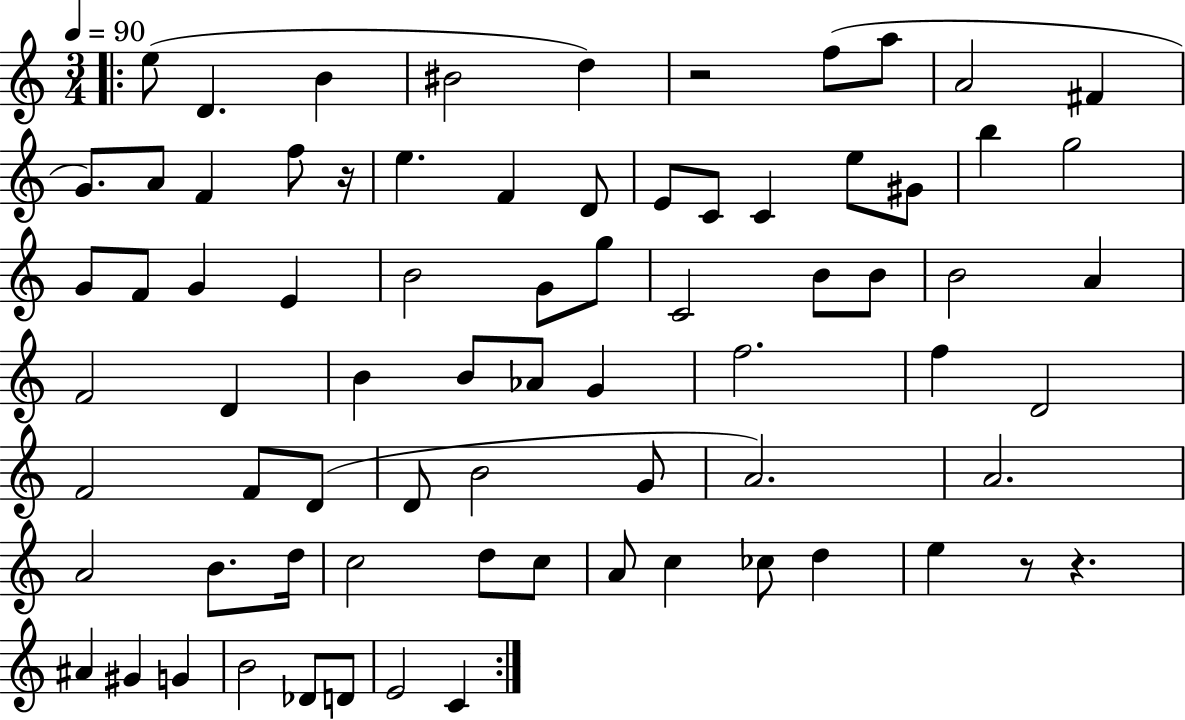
E5/e D4/q. B4/q B#4/h D5/q R/h F5/e A5/e A4/h F#4/q G4/e. A4/e F4/q F5/e R/s E5/q. F4/q D4/e E4/e C4/e C4/q E5/e G#4/e B5/q G5/h G4/e F4/e G4/q E4/q B4/h G4/e G5/e C4/h B4/e B4/e B4/h A4/q F4/h D4/q B4/q B4/e Ab4/e G4/q F5/h. F5/q D4/h F4/h F4/e D4/e D4/e B4/h G4/e A4/h. A4/h. A4/h B4/e. D5/s C5/h D5/e C5/e A4/e C5/q Cb5/e D5/q E5/q R/e R/q. A#4/q G#4/q G4/q B4/h Db4/e D4/e E4/h C4/q